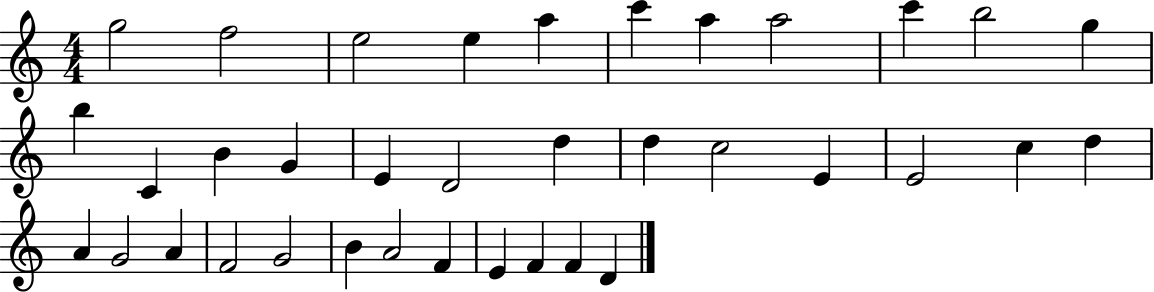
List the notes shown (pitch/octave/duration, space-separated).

G5/h F5/h E5/h E5/q A5/q C6/q A5/q A5/h C6/q B5/h G5/q B5/q C4/q B4/q G4/q E4/q D4/h D5/q D5/q C5/h E4/q E4/h C5/q D5/q A4/q G4/h A4/q F4/h G4/h B4/q A4/h F4/q E4/q F4/q F4/q D4/q